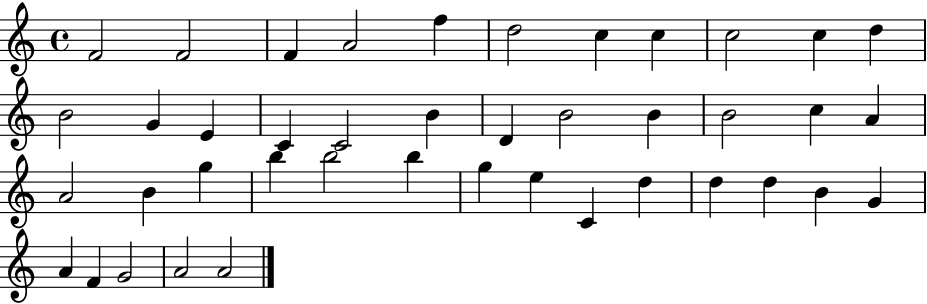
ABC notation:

X:1
T:
M:C
L:1/8
K:C
F4 F4 | F2 A4 f2 | d4 c2 c2 | c4 c2 d2 |
B4 G2 E2 | C2 C4 B2 | D2 B4 B2 | B4 c2 A2 |
A4 B2 g2 | b2 b4 b2 | g2 e2 C2 d2 | d2 d2 B2 G2 |
A2 F2 G4 | A4 A4 |]